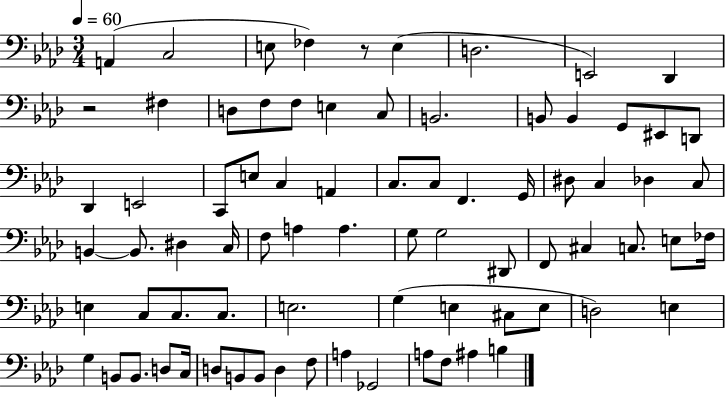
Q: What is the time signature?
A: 3/4